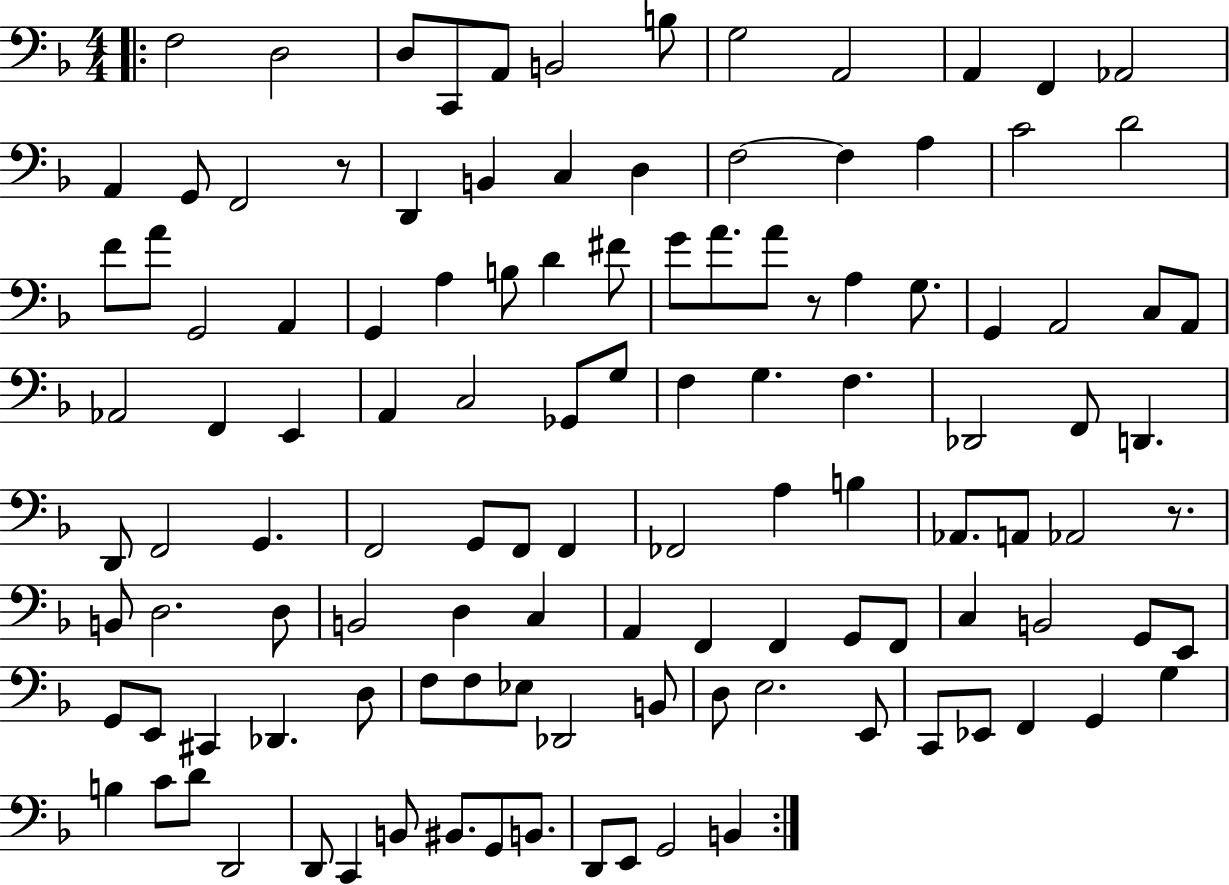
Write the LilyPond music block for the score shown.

{
  \clef bass
  \numericTimeSignature
  \time 4/4
  \key f \major
  \repeat volta 2 { \bar ".|:" f2 d2 | d8 c,8 a,8 b,2 b8 | g2 a,2 | a,4 f,4 aes,2 | \break a,4 g,8 f,2 r8 | d,4 b,4 c4 d4 | f2~ f4 a4 | c'2 d'2 | \break f'8 a'8 g,2 a,4 | g,4 a4 b8 d'4 fis'8 | g'8 a'8. a'8 r8 a4 g8. | g,4 a,2 c8 a,8 | \break aes,2 f,4 e,4 | a,4 c2 ges,8 g8 | f4 g4. f4. | des,2 f,8 d,4. | \break d,8 f,2 g,4. | f,2 g,8 f,8 f,4 | fes,2 a4 b4 | aes,8. a,8 aes,2 r8. | \break b,8 d2. d8 | b,2 d4 c4 | a,4 f,4 f,4 g,8 f,8 | c4 b,2 g,8 e,8 | \break g,8 e,8 cis,4 des,4. d8 | f8 f8 ees8 des,2 b,8 | d8 e2. e,8 | c,8 ees,8 f,4 g,4 g4 | \break b4 c'8 d'8 d,2 | d,8 c,4 b,8 bis,8. g,8 b,8. | d,8 e,8 g,2 b,4 | }
}